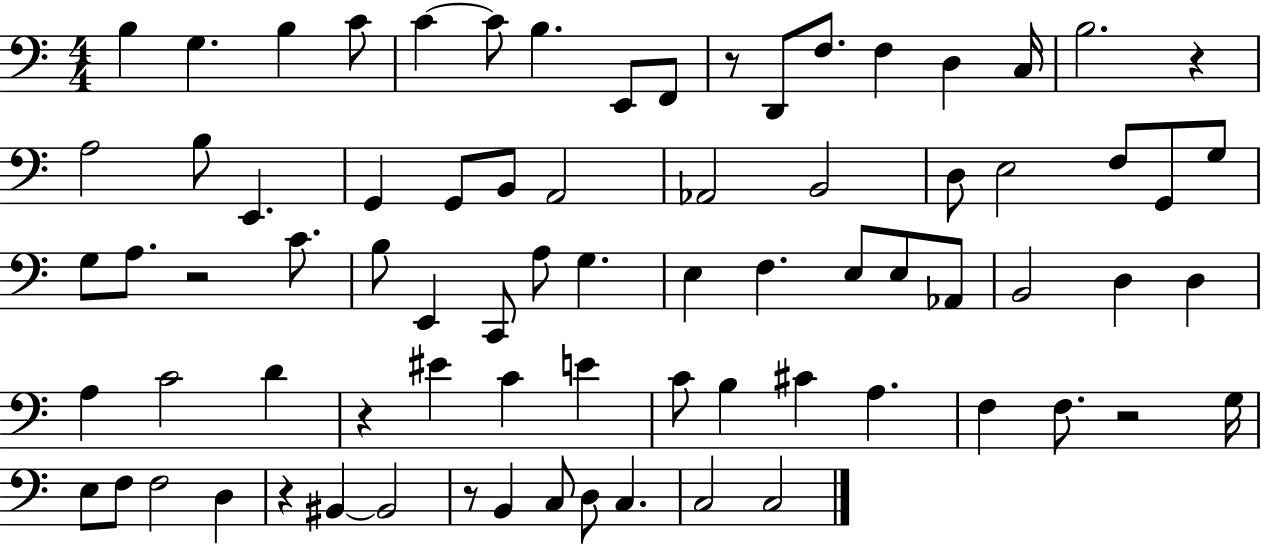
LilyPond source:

{
  \clef bass
  \numericTimeSignature
  \time 4/4
  \key c \major
  b4 g4. b4 c'8 | c'4~ c'8 b4. e,8 f,8 | r8 d,8 f8. f4 d4 c16 | b2. r4 | \break a2 b8 e,4. | g,4 g,8 b,8 a,2 | aes,2 b,2 | d8 e2 f8 g,8 g8 | \break g8 a8. r2 c'8. | b8 e,4 c,8 a8 g4. | e4 f4. e8 e8 aes,8 | b,2 d4 d4 | \break a4 c'2 d'4 | r4 eis'4 c'4 e'4 | c'8 b4 cis'4 a4. | f4 f8. r2 g16 | \break e8 f8 f2 d4 | r4 bis,4~ bis,2 | r8 b,4 c8 d8 c4. | c2 c2 | \break \bar "|."
}